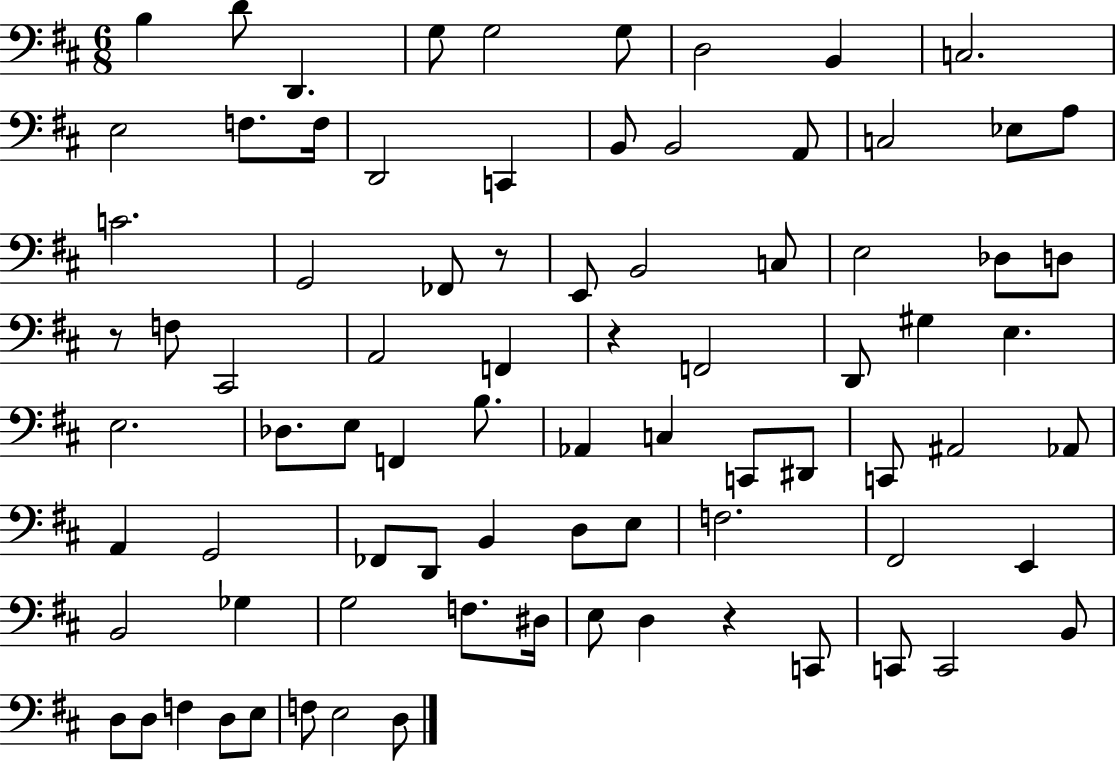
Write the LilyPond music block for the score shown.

{
  \clef bass
  \numericTimeSignature
  \time 6/8
  \key d \major
  b4 d'8 d,4. | g8 g2 g8 | d2 b,4 | c2. | \break e2 f8. f16 | d,2 c,4 | b,8 b,2 a,8 | c2 ees8 a8 | \break c'2. | g,2 fes,8 r8 | e,8 b,2 c8 | e2 des8 d8 | \break r8 f8 cis,2 | a,2 f,4 | r4 f,2 | d,8 gis4 e4. | \break e2. | des8. e8 f,4 b8. | aes,4 c4 c,8 dis,8 | c,8 ais,2 aes,8 | \break a,4 g,2 | fes,8 d,8 b,4 d8 e8 | f2. | fis,2 e,4 | \break b,2 ges4 | g2 f8. dis16 | e8 d4 r4 c,8 | c,8 c,2 b,8 | \break d8 d8 f4 d8 e8 | f8 e2 d8 | \bar "|."
}